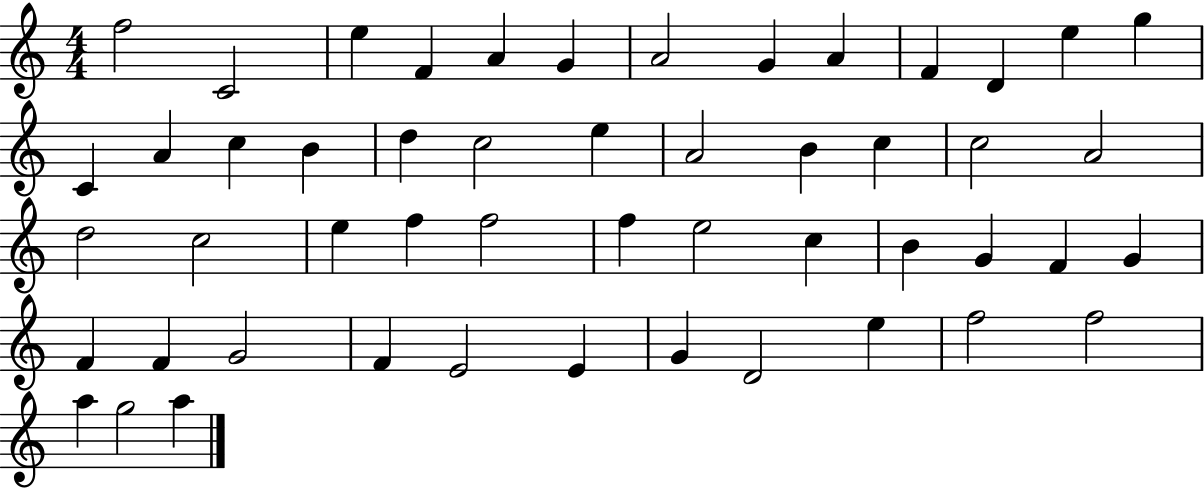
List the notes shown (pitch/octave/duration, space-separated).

F5/h C4/h E5/q F4/q A4/q G4/q A4/h G4/q A4/q F4/q D4/q E5/q G5/q C4/q A4/q C5/q B4/q D5/q C5/h E5/q A4/h B4/q C5/q C5/h A4/h D5/h C5/h E5/q F5/q F5/h F5/q E5/h C5/q B4/q G4/q F4/q G4/q F4/q F4/q G4/h F4/q E4/h E4/q G4/q D4/h E5/q F5/h F5/h A5/q G5/h A5/q